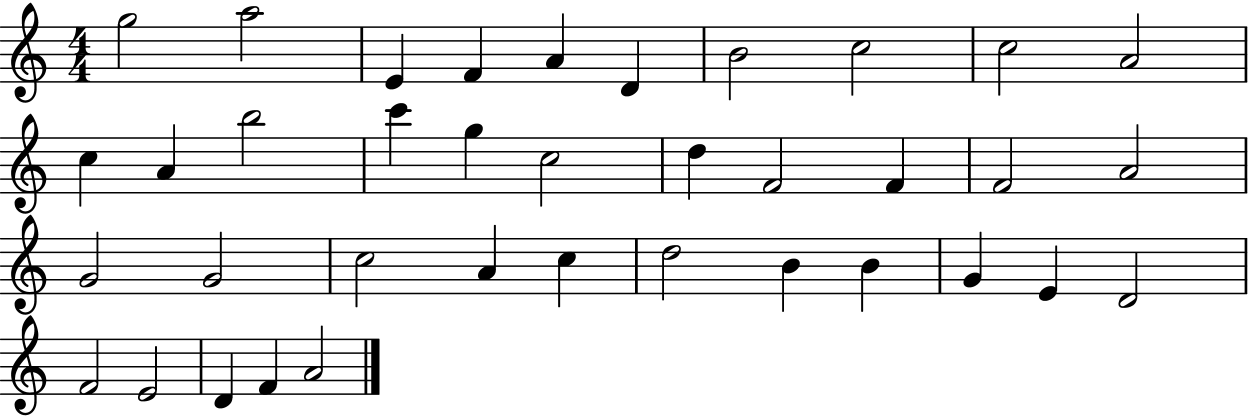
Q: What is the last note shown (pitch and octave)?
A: A4